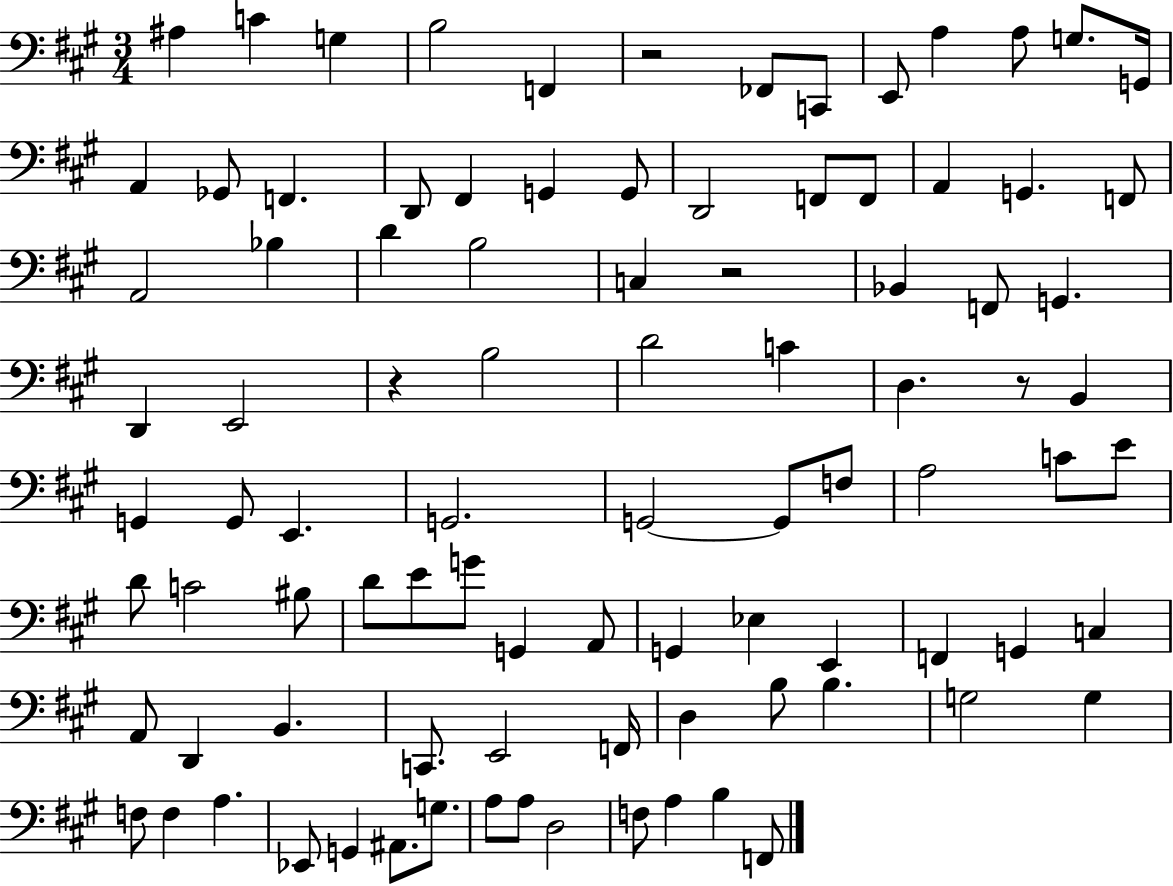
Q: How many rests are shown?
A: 4